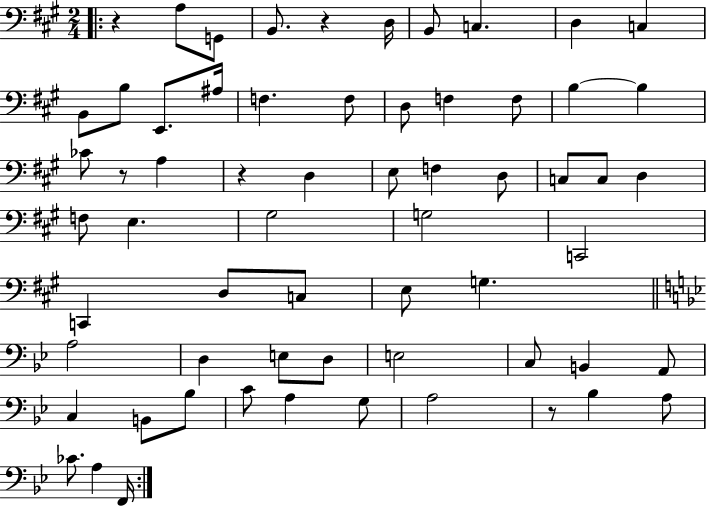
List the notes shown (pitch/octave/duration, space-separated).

R/q A3/e G2/e B2/e. R/q D3/s B2/e C3/q. D3/q C3/q B2/e B3/e E2/e. A#3/s F3/q. F3/e D3/e F3/q F3/e B3/q B3/q Cb4/e R/e A3/q R/q D3/q E3/e F3/q D3/e C3/e C3/e D3/q F3/e E3/q. G#3/h G3/h C2/h C2/q D3/e C3/e E3/e G3/q. A3/h D3/q E3/e D3/e E3/h C3/e B2/q A2/e C3/q B2/e Bb3/e C4/e A3/q G3/e A3/h R/e Bb3/q A3/e Cb4/e. A3/q F2/s